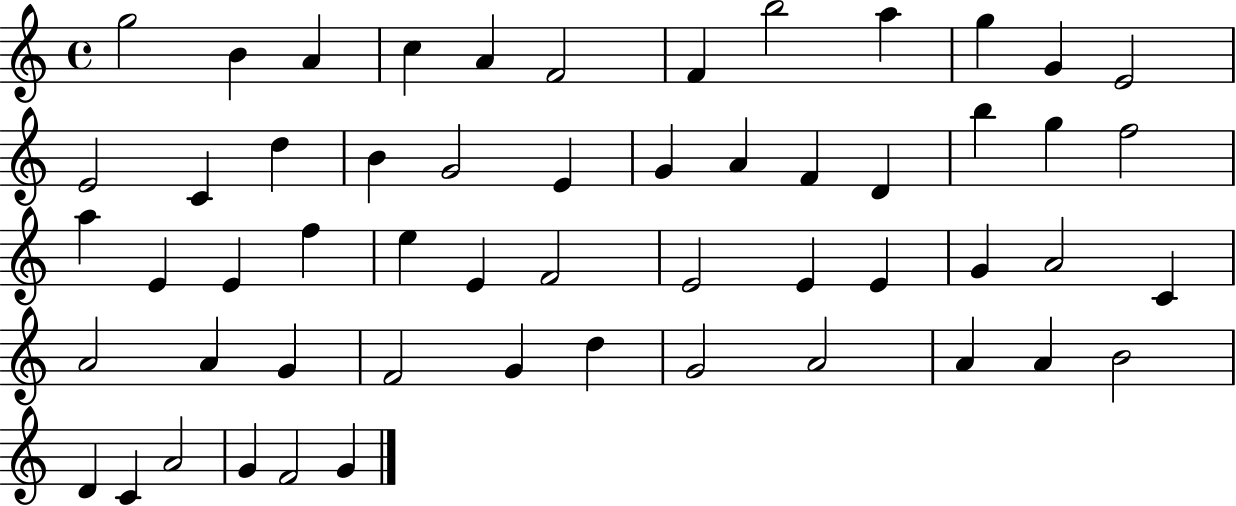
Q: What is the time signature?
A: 4/4